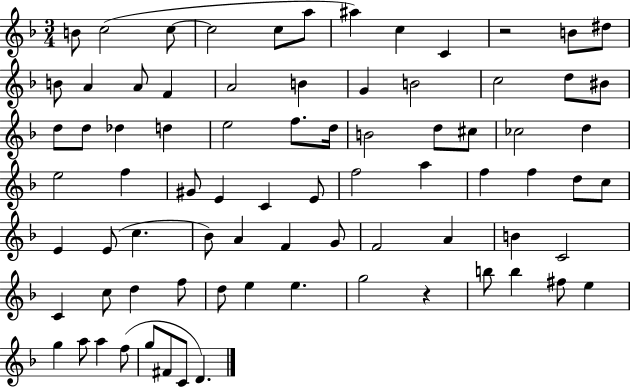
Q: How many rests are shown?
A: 2